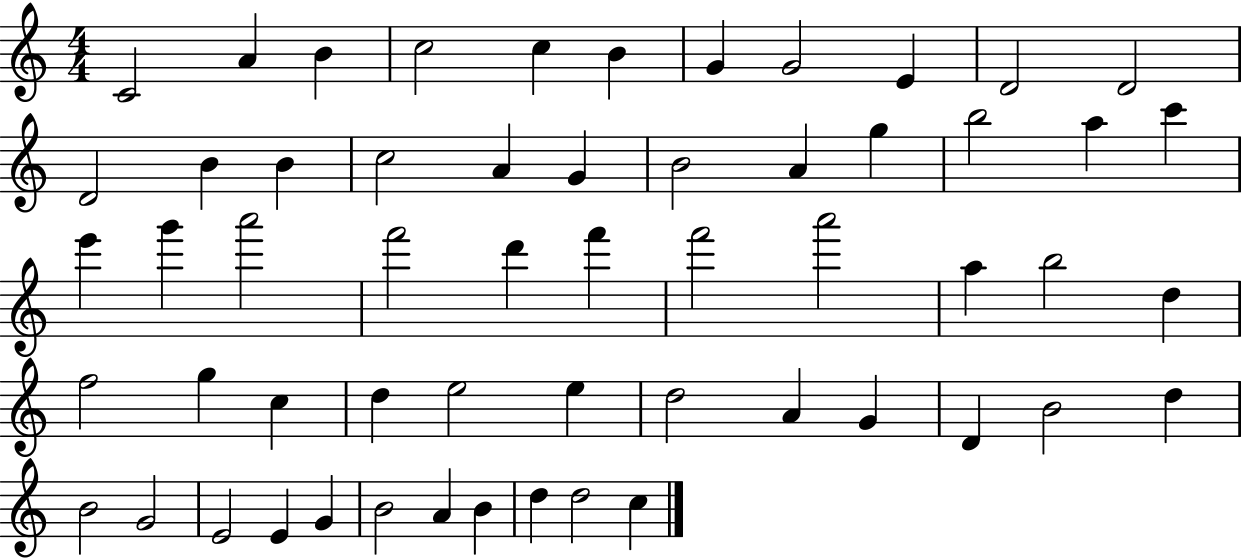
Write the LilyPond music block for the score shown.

{
  \clef treble
  \numericTimeSignature
  \time 4/4
  \key c \major
  c'2 a'4 b'4 | c''2 c''4 b'4 | g'4 g'2 e'4 | d'2 d'2 | \break d'2 b'4 b'4 | c''2 a'4 g'4 | b'2 a'4 g''4 | b''2 a''4 c'''4 | \break e'''4 g'''4 a'''2 | f'''2 d'''4 f'''4 | f'''2 a'''2 | a''4 b''2 d''4 | \break f''2 g''4 c''4 | d''4 e''2 e''4 | d''2 a'4 g'4 | d'4 b'2 d''4 | \break b'2 g'2 | e'2 e'4 g'4 | b'2 a'4 b'4 | d''4 d''2 c''4 | \break \bar "|."
}